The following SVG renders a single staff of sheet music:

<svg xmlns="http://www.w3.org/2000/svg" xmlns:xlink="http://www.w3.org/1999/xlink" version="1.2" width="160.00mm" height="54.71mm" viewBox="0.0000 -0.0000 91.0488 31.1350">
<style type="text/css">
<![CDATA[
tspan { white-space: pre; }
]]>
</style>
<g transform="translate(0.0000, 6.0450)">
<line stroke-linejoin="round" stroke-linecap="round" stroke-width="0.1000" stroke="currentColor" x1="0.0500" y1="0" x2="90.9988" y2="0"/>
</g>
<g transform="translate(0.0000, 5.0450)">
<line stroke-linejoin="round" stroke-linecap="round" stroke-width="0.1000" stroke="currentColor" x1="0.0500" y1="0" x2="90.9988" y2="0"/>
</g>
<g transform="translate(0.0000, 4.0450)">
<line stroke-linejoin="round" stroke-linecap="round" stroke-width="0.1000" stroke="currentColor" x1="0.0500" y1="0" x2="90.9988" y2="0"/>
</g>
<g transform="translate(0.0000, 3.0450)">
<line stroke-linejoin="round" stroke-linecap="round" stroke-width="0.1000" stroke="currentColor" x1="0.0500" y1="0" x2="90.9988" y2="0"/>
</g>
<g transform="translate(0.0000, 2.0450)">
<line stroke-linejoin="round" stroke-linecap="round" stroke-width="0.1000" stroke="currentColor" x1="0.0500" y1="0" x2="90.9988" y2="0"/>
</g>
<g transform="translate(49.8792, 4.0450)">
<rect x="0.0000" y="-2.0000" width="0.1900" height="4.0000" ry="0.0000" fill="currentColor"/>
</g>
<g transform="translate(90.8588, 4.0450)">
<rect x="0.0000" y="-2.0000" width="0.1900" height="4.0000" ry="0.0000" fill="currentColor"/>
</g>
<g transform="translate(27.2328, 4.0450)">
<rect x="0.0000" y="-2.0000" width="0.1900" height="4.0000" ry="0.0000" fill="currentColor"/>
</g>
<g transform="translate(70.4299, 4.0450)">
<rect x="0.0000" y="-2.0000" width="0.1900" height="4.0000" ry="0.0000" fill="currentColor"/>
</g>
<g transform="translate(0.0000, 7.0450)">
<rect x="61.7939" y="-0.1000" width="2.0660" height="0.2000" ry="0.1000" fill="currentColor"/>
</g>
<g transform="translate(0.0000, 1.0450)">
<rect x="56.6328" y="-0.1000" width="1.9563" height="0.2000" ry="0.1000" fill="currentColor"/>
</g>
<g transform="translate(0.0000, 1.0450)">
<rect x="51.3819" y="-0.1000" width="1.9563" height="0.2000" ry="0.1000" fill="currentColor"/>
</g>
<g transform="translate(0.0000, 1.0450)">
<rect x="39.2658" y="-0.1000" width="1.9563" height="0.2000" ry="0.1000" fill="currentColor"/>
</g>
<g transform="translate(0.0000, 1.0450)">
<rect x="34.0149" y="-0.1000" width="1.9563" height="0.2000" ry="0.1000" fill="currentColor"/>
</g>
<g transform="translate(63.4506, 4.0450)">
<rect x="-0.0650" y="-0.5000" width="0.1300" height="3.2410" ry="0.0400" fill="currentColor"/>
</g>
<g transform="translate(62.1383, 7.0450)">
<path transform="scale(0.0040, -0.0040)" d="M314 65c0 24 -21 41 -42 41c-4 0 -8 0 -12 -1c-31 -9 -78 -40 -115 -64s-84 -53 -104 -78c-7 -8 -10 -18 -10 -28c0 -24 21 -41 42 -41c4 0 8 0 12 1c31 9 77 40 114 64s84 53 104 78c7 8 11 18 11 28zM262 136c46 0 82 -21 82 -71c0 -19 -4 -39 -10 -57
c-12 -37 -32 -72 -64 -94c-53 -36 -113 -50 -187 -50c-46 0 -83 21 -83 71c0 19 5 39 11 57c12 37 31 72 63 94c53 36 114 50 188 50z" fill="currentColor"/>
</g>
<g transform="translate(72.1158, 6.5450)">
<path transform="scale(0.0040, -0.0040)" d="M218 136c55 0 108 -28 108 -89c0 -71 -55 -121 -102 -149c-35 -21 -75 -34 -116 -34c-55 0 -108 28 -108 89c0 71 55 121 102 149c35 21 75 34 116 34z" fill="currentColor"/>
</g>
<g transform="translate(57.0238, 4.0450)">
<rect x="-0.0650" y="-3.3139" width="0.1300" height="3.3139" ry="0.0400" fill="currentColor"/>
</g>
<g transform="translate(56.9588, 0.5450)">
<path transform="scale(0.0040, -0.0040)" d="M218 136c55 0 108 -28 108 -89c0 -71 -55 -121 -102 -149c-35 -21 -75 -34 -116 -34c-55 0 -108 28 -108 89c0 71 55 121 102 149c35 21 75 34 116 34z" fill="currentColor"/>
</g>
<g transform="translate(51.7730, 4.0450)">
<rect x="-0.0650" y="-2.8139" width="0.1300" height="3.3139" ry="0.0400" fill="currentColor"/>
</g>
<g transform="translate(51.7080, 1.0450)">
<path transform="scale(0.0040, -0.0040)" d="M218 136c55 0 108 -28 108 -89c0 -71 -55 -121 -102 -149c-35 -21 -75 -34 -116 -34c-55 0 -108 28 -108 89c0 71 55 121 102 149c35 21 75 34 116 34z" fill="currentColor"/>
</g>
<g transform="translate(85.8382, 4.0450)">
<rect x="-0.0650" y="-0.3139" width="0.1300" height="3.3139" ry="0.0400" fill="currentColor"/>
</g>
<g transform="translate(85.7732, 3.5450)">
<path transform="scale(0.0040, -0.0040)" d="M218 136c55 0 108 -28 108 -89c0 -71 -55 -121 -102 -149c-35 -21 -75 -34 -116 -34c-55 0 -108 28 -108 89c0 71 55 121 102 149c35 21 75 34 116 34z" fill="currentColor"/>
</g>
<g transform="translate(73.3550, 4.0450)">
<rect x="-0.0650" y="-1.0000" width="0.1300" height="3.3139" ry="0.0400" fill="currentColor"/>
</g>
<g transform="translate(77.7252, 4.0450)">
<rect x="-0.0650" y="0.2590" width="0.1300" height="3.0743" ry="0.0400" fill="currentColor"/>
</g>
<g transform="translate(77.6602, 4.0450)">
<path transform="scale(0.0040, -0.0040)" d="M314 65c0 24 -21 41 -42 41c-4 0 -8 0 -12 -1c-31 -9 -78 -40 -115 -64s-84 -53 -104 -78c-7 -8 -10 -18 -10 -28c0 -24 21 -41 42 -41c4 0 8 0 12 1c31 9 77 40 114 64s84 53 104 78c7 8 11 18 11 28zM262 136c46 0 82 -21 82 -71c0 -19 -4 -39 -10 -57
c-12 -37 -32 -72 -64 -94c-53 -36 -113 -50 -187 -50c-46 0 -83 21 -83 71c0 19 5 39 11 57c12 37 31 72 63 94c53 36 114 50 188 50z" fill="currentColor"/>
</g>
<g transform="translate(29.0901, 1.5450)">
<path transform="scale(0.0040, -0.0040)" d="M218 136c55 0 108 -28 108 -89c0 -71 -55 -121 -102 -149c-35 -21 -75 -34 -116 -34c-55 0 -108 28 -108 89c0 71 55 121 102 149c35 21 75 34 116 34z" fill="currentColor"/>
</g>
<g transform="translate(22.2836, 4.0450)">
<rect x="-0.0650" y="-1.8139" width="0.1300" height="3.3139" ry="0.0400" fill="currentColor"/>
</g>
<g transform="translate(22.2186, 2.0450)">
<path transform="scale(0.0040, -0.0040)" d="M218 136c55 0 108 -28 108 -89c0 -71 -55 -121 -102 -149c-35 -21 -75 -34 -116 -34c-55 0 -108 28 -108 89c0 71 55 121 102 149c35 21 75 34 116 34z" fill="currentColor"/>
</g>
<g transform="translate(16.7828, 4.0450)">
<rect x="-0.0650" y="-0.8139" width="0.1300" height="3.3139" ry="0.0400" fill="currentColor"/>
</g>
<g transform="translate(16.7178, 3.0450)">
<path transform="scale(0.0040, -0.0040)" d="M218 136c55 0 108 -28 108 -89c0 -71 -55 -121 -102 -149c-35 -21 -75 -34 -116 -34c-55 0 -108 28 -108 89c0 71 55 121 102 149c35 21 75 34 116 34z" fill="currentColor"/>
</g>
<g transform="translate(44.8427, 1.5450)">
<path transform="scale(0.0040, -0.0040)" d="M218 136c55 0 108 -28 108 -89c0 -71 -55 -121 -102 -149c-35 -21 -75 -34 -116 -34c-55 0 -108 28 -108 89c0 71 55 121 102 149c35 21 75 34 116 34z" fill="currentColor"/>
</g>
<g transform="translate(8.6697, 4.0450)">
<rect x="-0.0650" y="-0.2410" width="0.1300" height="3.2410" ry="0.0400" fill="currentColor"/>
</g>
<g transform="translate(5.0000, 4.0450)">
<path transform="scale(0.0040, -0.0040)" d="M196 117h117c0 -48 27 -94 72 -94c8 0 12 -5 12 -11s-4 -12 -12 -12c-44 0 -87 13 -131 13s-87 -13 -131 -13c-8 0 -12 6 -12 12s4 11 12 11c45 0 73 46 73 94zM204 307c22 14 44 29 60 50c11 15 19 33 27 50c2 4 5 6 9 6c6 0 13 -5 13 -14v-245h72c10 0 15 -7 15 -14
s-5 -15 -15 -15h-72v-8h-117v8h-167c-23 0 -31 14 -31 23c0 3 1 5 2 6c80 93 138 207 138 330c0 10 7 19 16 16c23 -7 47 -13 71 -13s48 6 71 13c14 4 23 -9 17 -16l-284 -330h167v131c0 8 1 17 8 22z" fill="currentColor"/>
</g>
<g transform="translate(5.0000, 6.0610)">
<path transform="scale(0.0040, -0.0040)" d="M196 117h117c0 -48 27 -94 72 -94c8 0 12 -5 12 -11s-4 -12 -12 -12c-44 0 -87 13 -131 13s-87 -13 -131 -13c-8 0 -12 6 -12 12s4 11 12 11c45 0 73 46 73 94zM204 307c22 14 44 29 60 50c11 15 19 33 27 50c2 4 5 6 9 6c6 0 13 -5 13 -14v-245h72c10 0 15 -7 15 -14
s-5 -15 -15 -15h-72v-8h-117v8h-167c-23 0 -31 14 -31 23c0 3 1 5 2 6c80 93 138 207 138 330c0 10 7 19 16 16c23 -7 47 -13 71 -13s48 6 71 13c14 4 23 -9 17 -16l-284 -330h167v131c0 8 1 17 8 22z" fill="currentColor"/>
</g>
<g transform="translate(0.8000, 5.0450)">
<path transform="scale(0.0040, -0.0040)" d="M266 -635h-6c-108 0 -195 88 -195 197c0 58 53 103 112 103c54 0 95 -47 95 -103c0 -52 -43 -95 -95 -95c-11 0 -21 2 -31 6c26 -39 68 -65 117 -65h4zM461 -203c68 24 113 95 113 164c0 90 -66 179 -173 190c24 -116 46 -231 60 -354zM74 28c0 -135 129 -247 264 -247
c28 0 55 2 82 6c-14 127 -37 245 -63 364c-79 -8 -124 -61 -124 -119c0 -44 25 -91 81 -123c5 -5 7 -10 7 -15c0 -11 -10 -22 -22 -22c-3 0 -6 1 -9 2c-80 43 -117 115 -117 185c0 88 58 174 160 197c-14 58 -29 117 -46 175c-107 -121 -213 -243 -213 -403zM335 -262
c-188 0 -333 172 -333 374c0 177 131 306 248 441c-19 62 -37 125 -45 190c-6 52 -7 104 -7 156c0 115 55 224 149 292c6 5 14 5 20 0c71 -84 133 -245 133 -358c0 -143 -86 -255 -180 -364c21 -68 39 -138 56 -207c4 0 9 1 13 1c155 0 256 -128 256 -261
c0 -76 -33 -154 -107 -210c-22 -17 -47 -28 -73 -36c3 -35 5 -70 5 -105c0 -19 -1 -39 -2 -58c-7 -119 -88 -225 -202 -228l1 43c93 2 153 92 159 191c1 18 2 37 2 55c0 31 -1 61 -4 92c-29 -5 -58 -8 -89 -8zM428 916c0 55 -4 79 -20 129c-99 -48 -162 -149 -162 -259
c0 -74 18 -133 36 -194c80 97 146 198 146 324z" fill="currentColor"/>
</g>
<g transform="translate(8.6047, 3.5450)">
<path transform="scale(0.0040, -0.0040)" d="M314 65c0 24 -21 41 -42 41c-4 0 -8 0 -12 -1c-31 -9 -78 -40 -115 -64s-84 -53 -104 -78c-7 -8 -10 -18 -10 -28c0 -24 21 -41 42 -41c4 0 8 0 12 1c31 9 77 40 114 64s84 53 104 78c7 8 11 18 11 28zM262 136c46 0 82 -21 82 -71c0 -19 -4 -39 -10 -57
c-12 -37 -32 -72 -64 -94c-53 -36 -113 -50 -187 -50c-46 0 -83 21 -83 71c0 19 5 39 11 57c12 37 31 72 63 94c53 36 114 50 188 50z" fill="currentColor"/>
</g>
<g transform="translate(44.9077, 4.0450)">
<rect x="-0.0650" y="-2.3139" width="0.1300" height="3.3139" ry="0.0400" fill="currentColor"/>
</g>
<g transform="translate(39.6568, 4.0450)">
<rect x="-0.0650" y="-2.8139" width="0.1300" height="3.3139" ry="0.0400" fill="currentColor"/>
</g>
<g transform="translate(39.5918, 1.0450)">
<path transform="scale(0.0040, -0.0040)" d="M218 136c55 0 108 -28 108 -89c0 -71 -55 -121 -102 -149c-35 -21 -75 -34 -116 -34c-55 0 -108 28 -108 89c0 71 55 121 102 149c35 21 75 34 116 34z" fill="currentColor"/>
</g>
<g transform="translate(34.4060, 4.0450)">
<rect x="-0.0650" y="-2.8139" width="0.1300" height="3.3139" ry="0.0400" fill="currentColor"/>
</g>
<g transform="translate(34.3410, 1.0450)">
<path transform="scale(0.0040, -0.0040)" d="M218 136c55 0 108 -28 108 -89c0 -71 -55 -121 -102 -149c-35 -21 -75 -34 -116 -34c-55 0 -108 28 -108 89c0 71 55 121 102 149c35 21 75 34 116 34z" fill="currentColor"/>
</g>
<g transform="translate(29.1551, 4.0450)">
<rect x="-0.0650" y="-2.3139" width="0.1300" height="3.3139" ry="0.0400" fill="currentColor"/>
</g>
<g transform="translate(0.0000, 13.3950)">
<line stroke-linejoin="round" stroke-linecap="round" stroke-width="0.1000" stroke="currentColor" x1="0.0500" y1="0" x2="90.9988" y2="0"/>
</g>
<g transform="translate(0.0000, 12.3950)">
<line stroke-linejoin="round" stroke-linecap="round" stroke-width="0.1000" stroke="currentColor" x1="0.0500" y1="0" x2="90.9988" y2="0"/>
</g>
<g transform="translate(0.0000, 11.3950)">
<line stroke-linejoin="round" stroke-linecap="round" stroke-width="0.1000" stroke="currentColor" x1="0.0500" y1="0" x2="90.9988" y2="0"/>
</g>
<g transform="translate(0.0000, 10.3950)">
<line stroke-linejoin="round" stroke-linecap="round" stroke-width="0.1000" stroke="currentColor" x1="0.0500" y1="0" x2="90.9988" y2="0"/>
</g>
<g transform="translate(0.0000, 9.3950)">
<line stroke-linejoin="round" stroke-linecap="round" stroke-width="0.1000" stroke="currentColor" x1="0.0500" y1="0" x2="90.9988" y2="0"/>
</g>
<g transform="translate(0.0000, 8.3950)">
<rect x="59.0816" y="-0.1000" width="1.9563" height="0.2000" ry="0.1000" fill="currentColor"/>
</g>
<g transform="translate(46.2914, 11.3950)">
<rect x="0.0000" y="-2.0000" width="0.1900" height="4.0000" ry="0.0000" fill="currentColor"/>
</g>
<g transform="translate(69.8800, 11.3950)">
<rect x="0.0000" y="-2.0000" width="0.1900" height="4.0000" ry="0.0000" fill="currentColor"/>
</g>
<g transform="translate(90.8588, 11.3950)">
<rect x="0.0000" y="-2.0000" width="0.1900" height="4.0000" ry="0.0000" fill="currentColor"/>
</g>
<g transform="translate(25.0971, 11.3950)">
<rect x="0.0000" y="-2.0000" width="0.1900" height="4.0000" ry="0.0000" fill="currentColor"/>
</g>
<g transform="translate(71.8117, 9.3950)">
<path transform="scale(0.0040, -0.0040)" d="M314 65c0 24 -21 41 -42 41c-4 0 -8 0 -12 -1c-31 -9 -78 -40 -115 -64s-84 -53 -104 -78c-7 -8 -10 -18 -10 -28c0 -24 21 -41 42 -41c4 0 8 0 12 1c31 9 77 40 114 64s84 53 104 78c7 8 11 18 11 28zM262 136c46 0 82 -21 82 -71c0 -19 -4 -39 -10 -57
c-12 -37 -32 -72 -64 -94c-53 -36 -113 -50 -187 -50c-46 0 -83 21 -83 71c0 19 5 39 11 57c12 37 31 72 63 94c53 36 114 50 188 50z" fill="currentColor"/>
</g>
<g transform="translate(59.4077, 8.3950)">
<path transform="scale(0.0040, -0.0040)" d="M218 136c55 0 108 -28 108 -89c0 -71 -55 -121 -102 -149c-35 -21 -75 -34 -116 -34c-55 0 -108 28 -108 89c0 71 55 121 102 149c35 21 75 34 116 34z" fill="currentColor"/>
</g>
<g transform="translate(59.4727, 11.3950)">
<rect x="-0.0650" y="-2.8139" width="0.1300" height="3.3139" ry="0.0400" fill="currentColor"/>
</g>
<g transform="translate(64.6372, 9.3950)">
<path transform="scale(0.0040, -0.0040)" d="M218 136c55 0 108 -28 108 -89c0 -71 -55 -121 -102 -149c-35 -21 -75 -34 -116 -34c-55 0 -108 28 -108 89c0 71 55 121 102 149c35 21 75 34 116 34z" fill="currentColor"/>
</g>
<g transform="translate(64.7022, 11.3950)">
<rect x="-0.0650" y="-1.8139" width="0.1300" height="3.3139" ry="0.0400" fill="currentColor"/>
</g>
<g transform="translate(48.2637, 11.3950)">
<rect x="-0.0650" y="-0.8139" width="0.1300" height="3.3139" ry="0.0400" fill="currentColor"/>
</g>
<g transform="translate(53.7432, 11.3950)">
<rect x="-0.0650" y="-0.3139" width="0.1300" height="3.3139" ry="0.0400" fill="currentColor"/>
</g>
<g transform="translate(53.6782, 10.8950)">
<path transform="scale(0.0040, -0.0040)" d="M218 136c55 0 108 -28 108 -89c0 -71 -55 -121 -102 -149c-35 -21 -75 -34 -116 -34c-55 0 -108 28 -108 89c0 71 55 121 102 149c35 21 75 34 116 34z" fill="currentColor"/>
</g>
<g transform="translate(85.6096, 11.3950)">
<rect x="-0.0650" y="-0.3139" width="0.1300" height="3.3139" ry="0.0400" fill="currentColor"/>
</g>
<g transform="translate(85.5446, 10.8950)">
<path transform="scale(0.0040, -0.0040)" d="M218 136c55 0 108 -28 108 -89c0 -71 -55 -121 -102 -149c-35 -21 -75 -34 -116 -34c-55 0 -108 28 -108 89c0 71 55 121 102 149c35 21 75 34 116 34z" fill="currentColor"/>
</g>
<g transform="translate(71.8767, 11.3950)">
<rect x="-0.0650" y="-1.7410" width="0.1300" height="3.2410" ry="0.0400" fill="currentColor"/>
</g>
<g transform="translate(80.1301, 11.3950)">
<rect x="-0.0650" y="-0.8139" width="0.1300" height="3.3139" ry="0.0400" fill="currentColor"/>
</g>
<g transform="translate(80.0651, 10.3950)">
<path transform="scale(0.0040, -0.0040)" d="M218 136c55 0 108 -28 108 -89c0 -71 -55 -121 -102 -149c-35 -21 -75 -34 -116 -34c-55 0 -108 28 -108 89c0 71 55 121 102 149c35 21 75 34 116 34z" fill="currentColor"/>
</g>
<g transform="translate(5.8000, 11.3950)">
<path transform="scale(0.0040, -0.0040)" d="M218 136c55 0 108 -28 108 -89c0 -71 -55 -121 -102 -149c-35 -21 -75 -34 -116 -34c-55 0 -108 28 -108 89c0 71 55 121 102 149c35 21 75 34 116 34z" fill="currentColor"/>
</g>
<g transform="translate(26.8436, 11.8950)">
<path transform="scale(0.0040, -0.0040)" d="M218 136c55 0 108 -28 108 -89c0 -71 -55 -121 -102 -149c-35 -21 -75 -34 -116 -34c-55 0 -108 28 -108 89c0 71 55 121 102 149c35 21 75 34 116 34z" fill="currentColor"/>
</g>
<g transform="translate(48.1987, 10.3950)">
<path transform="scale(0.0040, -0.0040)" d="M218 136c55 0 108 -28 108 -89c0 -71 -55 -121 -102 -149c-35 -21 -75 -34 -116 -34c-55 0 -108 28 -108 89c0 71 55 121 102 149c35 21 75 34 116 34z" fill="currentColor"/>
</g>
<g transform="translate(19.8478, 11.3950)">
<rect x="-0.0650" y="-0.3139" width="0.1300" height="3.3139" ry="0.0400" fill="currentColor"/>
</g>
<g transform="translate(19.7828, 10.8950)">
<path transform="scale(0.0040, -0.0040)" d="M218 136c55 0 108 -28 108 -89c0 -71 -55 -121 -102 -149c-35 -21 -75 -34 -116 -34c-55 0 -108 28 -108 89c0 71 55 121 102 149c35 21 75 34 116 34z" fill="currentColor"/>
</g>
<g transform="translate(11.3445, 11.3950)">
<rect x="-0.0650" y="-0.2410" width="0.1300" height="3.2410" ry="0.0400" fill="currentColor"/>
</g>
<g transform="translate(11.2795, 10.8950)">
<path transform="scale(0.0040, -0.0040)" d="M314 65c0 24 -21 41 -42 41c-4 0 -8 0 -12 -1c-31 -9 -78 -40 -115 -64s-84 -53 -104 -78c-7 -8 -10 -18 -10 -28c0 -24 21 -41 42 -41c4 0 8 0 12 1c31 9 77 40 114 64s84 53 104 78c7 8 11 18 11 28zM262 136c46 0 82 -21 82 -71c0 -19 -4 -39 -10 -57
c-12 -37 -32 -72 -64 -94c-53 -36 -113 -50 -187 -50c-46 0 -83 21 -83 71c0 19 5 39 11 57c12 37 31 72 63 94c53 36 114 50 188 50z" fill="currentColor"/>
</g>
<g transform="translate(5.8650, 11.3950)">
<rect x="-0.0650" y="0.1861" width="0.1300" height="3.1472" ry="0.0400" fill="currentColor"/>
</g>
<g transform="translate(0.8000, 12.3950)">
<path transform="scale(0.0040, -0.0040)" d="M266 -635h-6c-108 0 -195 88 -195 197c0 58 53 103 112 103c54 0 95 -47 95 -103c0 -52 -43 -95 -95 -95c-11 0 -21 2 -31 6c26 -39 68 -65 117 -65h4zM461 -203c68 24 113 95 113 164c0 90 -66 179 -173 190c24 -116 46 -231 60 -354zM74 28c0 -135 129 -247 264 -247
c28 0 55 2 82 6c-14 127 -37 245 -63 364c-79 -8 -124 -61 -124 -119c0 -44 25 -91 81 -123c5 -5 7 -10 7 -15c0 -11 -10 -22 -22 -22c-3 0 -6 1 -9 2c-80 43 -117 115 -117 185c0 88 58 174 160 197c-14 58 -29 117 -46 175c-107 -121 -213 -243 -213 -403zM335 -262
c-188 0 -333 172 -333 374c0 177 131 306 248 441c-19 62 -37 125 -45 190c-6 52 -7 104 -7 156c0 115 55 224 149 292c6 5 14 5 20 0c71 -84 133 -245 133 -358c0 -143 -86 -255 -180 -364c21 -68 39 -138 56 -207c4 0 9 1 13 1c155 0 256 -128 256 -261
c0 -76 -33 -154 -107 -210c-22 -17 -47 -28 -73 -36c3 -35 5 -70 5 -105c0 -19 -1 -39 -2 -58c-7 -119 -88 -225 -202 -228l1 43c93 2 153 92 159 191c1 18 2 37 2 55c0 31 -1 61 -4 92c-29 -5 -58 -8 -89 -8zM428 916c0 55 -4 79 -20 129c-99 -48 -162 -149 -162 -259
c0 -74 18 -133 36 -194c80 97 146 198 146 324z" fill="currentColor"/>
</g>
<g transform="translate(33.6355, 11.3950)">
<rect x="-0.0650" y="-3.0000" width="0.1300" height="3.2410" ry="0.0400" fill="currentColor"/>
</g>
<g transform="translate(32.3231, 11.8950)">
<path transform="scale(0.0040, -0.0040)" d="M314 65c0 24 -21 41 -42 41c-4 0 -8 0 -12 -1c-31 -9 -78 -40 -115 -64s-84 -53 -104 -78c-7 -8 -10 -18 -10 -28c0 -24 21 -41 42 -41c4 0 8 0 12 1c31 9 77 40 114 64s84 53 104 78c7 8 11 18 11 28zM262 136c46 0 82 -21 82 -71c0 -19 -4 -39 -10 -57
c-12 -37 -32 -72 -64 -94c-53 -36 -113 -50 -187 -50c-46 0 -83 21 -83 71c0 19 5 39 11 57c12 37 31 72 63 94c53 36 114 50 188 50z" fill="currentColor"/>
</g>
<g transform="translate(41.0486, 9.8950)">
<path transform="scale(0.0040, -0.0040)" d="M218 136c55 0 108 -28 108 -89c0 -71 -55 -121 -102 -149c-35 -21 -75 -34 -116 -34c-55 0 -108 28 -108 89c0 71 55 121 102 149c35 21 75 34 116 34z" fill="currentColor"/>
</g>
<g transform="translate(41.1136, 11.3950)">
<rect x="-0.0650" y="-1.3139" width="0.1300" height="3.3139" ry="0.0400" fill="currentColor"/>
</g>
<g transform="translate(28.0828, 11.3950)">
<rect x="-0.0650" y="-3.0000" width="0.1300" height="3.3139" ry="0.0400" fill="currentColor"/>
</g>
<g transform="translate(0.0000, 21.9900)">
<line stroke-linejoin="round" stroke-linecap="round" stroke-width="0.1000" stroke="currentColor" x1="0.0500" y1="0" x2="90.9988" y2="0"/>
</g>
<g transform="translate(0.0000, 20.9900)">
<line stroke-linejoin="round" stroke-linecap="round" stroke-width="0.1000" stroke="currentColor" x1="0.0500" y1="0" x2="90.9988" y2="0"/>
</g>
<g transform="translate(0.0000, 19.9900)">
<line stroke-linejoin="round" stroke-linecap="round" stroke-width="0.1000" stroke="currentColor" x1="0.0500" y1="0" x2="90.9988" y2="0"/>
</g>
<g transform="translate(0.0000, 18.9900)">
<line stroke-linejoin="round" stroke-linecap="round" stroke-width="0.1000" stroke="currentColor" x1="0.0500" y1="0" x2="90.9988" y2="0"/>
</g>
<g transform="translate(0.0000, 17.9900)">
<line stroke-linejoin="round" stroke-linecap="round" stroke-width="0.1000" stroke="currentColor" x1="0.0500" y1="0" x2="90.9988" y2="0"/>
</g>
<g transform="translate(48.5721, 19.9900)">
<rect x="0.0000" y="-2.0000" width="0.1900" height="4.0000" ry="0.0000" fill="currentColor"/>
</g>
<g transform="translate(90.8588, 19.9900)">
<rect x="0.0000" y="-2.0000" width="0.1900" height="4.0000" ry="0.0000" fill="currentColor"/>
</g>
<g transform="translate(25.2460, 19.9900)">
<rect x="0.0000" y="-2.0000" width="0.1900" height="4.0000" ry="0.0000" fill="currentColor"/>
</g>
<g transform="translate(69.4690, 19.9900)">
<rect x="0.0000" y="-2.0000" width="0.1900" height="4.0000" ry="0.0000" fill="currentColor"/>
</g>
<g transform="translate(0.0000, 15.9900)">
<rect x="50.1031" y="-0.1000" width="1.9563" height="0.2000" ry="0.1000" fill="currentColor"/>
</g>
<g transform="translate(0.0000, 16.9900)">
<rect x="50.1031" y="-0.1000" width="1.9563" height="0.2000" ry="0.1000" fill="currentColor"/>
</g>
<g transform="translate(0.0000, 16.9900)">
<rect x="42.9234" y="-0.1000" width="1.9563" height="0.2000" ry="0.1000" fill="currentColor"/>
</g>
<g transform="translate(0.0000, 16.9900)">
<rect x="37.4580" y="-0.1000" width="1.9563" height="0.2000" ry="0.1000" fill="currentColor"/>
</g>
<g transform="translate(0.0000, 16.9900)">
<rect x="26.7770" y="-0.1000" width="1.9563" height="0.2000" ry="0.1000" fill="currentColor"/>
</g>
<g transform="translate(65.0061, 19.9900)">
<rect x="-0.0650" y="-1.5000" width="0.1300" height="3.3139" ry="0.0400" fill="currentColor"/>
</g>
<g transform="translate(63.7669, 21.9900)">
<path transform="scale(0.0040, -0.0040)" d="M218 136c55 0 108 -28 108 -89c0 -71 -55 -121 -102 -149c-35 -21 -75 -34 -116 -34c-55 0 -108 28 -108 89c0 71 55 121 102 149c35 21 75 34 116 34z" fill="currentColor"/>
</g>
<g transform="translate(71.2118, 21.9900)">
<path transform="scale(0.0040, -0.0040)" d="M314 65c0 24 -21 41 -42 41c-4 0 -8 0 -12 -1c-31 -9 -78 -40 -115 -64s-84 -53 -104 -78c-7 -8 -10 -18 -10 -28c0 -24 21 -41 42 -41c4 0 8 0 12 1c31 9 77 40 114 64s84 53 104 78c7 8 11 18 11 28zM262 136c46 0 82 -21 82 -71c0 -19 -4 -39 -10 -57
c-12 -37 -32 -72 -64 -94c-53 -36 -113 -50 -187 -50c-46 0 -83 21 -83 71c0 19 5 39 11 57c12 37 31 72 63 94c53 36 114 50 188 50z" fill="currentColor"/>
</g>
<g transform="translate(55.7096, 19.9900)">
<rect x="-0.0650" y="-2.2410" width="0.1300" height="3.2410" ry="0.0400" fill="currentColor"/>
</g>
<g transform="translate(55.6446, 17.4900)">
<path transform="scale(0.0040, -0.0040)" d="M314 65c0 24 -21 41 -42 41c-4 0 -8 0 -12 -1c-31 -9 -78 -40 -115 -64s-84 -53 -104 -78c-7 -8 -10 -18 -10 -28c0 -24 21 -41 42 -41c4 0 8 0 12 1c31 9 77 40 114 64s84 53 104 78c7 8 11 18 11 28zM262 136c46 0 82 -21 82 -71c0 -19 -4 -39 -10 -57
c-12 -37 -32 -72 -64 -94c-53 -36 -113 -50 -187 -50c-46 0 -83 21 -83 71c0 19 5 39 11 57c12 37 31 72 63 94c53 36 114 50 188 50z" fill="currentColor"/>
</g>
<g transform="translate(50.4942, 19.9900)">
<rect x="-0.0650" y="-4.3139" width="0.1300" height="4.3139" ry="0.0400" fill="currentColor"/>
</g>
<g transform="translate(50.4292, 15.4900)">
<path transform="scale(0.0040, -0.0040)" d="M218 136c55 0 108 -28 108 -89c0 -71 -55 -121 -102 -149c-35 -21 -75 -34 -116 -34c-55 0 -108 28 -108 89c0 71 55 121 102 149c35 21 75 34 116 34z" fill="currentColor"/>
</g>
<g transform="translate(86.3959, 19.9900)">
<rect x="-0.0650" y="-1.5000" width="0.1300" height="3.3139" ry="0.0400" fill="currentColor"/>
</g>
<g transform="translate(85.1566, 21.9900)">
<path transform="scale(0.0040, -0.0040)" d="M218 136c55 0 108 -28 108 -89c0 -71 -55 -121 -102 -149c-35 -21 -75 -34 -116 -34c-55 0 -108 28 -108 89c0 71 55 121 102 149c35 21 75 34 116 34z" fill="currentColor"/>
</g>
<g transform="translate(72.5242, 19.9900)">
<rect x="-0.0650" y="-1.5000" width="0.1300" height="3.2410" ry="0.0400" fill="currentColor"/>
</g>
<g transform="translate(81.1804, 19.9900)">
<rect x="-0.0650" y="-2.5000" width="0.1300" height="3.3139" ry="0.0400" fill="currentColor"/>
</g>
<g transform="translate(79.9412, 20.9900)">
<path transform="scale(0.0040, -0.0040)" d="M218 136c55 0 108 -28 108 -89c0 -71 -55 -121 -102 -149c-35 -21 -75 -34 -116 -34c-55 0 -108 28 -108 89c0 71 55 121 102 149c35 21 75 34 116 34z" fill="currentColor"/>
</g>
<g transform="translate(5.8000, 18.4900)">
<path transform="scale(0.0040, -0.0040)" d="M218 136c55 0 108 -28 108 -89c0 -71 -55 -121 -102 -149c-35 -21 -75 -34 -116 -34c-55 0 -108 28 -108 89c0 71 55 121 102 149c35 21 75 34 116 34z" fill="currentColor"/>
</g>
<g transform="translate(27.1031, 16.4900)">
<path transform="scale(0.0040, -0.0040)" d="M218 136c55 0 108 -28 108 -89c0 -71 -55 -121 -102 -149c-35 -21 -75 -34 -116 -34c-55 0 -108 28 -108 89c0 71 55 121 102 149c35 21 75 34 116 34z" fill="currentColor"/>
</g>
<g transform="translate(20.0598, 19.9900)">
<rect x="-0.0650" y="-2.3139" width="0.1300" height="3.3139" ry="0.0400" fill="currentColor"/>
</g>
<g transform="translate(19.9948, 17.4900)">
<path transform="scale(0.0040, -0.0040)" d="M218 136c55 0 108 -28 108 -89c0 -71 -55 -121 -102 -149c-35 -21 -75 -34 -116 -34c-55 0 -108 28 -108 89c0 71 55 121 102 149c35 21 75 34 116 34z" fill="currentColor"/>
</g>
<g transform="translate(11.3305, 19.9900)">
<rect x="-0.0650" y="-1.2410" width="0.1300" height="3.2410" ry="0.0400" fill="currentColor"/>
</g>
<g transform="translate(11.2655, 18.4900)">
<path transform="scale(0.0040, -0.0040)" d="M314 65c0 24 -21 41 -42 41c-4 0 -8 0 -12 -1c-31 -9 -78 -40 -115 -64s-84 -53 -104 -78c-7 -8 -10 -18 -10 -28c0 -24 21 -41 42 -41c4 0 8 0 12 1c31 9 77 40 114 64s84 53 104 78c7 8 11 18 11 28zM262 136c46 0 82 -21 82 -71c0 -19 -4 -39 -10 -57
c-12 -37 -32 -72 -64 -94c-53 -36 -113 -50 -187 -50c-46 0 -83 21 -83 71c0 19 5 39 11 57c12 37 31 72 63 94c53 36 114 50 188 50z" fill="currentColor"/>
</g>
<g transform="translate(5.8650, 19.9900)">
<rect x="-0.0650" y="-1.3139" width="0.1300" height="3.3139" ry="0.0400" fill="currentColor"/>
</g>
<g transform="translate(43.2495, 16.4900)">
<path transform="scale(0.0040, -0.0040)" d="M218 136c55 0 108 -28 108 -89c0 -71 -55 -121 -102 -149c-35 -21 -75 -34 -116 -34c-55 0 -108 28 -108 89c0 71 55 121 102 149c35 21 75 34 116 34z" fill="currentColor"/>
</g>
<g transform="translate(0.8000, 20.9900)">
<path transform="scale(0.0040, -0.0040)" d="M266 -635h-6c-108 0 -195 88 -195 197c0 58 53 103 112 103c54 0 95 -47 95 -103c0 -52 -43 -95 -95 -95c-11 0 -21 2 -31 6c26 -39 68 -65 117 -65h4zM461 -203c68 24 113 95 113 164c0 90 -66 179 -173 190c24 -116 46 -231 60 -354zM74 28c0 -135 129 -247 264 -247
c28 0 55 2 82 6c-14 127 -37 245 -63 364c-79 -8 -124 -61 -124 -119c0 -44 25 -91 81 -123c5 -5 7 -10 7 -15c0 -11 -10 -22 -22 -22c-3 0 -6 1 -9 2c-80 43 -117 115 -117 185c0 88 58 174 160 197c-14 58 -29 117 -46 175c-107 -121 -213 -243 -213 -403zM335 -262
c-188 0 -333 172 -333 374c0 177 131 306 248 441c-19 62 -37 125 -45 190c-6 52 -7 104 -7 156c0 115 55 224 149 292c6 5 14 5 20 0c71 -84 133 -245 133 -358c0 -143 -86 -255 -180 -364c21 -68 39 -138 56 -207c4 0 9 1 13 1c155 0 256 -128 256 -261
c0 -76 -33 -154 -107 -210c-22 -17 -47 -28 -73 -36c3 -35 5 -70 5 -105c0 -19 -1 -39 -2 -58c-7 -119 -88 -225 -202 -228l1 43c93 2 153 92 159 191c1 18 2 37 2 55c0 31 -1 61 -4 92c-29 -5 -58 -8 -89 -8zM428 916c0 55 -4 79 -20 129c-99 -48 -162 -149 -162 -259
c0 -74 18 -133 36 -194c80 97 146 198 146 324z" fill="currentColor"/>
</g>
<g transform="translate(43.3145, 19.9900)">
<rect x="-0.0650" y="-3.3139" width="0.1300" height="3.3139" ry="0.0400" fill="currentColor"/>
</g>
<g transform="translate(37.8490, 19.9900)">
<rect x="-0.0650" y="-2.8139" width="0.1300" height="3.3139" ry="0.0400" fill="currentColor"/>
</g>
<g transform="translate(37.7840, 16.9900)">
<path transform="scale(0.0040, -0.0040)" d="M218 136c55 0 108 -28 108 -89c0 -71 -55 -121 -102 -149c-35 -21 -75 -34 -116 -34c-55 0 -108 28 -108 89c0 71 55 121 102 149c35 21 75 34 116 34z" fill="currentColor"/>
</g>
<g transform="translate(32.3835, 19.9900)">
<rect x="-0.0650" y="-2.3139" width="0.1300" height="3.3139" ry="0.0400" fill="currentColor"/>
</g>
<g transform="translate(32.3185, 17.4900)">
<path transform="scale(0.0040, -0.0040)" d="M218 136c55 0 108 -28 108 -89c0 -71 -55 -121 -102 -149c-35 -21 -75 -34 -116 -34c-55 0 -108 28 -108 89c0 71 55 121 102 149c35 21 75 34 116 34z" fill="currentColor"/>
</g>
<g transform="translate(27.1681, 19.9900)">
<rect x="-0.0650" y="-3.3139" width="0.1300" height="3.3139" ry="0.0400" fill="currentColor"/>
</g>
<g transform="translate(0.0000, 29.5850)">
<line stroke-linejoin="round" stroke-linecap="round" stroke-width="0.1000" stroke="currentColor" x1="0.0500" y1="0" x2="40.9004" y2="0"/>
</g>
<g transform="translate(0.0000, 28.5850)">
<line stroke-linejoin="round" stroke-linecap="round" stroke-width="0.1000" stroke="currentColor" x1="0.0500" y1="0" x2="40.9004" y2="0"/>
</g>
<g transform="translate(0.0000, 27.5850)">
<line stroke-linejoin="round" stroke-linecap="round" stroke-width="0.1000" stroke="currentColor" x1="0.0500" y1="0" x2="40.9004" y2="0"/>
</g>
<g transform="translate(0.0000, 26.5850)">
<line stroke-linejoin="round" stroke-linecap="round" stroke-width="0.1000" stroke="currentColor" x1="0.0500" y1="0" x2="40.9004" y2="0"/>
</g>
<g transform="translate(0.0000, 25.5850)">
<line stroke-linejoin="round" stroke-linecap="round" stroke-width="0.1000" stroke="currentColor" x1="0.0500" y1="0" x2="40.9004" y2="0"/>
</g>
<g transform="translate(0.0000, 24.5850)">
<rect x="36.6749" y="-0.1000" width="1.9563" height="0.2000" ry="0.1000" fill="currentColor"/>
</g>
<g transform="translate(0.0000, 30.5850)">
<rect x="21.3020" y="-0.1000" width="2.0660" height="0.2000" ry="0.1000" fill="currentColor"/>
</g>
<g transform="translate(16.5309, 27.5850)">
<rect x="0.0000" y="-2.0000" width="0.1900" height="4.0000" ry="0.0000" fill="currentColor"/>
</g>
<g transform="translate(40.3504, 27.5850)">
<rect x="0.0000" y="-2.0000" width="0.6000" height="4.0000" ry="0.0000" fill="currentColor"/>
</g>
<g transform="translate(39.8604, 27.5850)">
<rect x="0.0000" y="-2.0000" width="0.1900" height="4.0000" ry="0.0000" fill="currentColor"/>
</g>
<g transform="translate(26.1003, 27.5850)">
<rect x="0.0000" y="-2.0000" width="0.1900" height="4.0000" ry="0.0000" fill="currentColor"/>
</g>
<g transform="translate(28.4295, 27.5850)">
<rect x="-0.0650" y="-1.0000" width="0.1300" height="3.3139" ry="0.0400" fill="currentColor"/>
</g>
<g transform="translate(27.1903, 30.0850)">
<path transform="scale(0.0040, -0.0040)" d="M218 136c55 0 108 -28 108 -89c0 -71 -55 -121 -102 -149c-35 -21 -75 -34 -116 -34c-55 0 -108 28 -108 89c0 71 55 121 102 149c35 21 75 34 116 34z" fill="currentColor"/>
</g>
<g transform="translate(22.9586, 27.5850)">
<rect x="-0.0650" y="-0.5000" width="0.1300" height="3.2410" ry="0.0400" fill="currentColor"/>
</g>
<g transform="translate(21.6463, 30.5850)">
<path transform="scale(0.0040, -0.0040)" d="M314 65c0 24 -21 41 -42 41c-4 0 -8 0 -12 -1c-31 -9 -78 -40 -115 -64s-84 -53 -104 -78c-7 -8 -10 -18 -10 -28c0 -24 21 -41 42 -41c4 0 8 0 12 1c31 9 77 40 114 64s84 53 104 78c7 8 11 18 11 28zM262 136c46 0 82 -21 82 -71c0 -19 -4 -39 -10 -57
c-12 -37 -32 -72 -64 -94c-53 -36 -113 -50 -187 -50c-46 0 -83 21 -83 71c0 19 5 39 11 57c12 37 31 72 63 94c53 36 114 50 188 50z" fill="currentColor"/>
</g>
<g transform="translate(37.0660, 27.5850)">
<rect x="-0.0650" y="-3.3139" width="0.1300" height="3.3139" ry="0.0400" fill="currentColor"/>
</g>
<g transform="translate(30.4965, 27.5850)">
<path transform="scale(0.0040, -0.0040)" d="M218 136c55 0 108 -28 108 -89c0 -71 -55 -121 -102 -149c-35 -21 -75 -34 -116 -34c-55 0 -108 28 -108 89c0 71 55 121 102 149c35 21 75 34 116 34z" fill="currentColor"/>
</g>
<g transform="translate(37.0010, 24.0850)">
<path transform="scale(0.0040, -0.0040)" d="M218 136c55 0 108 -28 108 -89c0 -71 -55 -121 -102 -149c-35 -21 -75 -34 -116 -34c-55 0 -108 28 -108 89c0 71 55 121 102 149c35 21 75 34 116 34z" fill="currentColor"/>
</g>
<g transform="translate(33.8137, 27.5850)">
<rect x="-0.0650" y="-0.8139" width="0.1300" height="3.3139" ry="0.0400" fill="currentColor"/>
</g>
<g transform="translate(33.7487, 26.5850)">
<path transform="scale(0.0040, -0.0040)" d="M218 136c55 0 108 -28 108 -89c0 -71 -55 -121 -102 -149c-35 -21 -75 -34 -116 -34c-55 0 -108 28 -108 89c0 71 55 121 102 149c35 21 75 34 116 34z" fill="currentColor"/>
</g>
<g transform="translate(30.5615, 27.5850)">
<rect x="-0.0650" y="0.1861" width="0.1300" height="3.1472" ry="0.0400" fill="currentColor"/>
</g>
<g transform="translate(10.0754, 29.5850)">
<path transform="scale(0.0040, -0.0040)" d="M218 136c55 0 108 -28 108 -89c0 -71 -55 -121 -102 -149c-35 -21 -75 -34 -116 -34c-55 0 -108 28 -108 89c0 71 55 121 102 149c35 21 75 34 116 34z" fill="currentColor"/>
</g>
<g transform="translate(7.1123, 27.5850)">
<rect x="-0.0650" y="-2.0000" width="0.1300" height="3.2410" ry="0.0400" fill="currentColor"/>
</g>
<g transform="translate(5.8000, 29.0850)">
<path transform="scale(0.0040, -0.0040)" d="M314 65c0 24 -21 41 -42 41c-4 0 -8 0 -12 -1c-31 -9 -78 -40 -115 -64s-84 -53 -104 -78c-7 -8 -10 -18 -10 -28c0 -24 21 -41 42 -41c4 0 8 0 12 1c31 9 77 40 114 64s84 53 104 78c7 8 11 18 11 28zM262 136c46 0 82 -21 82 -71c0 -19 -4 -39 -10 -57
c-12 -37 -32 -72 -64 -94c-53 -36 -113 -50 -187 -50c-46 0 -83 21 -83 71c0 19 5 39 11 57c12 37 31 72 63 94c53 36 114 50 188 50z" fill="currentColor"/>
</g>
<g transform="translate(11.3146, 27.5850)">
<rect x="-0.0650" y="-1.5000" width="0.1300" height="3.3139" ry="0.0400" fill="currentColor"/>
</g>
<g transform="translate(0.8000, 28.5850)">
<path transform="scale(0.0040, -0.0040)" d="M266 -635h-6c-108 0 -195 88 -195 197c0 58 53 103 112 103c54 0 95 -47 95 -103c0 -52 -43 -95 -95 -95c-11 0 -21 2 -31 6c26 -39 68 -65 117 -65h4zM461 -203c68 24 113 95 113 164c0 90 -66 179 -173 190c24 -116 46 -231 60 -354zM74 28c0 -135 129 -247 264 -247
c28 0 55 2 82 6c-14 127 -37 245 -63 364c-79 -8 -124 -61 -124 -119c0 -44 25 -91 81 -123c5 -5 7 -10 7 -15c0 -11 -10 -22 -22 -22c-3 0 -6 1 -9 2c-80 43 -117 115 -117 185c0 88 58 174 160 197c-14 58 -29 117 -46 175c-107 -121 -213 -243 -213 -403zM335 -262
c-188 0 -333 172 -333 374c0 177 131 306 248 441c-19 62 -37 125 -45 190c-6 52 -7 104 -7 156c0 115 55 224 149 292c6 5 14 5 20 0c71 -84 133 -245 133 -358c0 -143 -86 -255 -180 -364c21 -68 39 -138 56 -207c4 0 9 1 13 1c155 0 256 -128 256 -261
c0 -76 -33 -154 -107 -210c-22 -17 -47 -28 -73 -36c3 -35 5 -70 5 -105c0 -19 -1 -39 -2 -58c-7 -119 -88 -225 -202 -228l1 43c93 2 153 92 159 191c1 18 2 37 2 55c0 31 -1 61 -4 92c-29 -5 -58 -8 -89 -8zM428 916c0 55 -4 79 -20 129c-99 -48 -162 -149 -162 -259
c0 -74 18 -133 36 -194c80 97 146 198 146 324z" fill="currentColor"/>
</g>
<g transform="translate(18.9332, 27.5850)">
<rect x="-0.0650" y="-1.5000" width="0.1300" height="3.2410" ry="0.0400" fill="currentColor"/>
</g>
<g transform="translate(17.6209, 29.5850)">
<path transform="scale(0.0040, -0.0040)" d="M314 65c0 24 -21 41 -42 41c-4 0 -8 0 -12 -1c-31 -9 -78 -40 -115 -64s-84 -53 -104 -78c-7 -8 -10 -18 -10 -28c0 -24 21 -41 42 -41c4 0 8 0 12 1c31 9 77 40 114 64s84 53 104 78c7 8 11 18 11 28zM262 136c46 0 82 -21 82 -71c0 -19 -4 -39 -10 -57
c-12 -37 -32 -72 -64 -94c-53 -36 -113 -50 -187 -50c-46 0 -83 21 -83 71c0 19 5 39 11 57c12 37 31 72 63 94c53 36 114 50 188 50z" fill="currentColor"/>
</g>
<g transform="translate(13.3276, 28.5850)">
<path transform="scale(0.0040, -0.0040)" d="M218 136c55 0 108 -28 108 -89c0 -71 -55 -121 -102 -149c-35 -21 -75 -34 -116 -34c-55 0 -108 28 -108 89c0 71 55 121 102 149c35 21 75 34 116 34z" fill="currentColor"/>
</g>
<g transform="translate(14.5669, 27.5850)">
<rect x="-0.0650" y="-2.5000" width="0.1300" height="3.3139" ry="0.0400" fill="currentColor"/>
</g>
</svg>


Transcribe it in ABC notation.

X:1
T:
M:4/4
L:1/8
K:C
c4 d2 f2 | g2 a2 a2 g2 | a2 b2 C4 | D2 B4 c2 |
B2 c4 c2 | A2 A4 e2 | d2 c2 a2 f2 | f4 d2 c2 |
e2 e4 g2 | b2 g2 a2 b2 | d'2 g4 E2 | E4 G2 E2 |
F4 E2 G2 | E4 C4 | D2 B2 d2 b2 |]